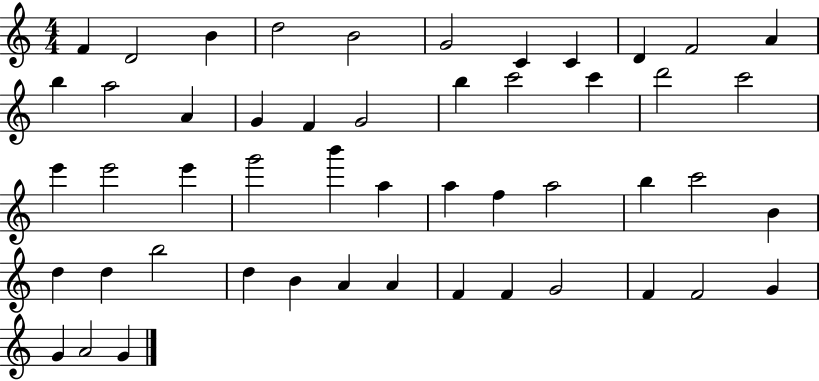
F4/q D4/h B4/q D5/h B4/h G4/h C4/q C4/q D4/q F4/h A4/q B5/q A5/h A4/q G4/q F4/q G4/h B5/q C6/h C6/q D6/h C6/h E6/q E6/h E6/q G6/h B6/q A5/q A5/q F5/q A5/h B5/q C6/h B4/q D5/q D5/q B5/h D5/q B4/q A4/q A4/q F4/q F4/q G4/h F4/q F4/h G4/q G4/q A4/h G4/q